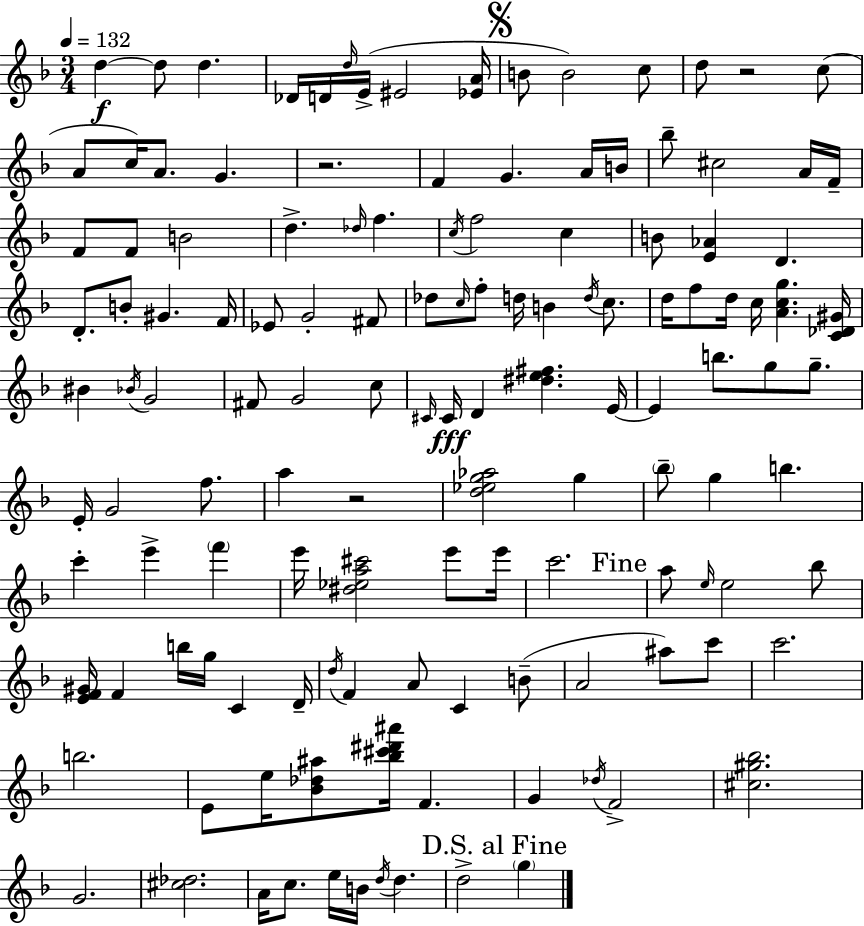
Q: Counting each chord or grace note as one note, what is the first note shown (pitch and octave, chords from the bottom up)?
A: D5